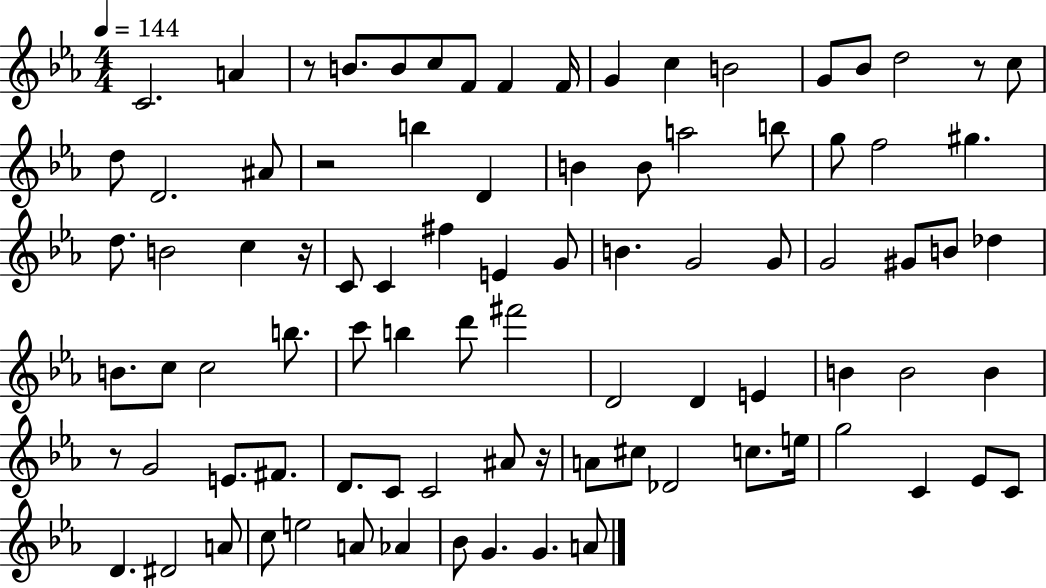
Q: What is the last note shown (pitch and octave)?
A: A4